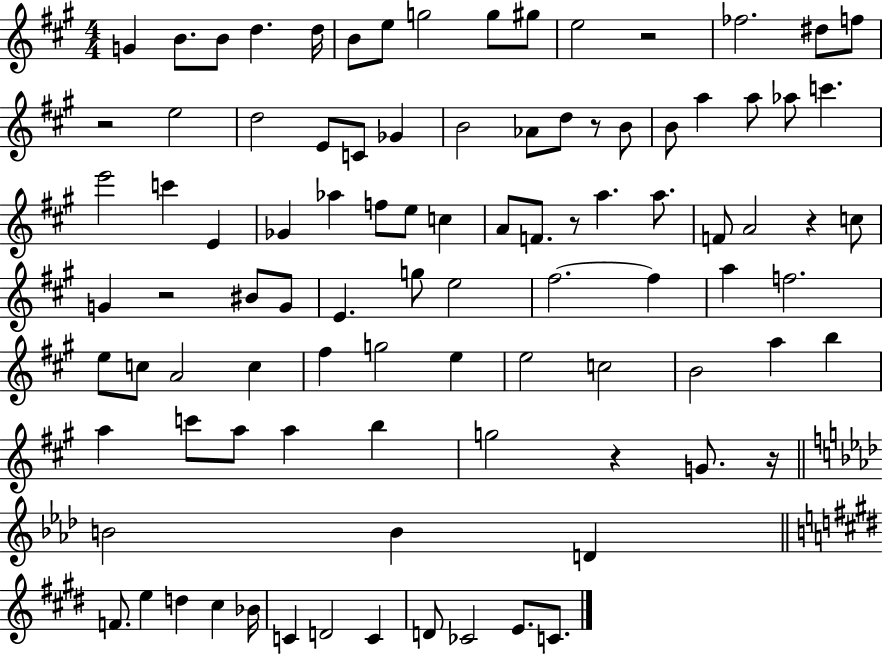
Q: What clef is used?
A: treble